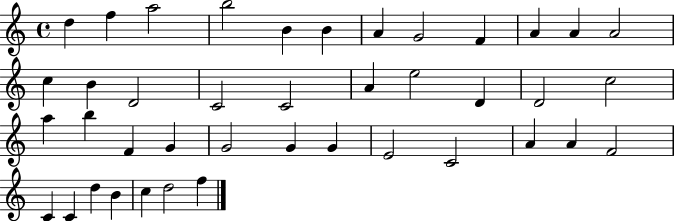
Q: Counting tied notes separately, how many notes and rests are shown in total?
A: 41